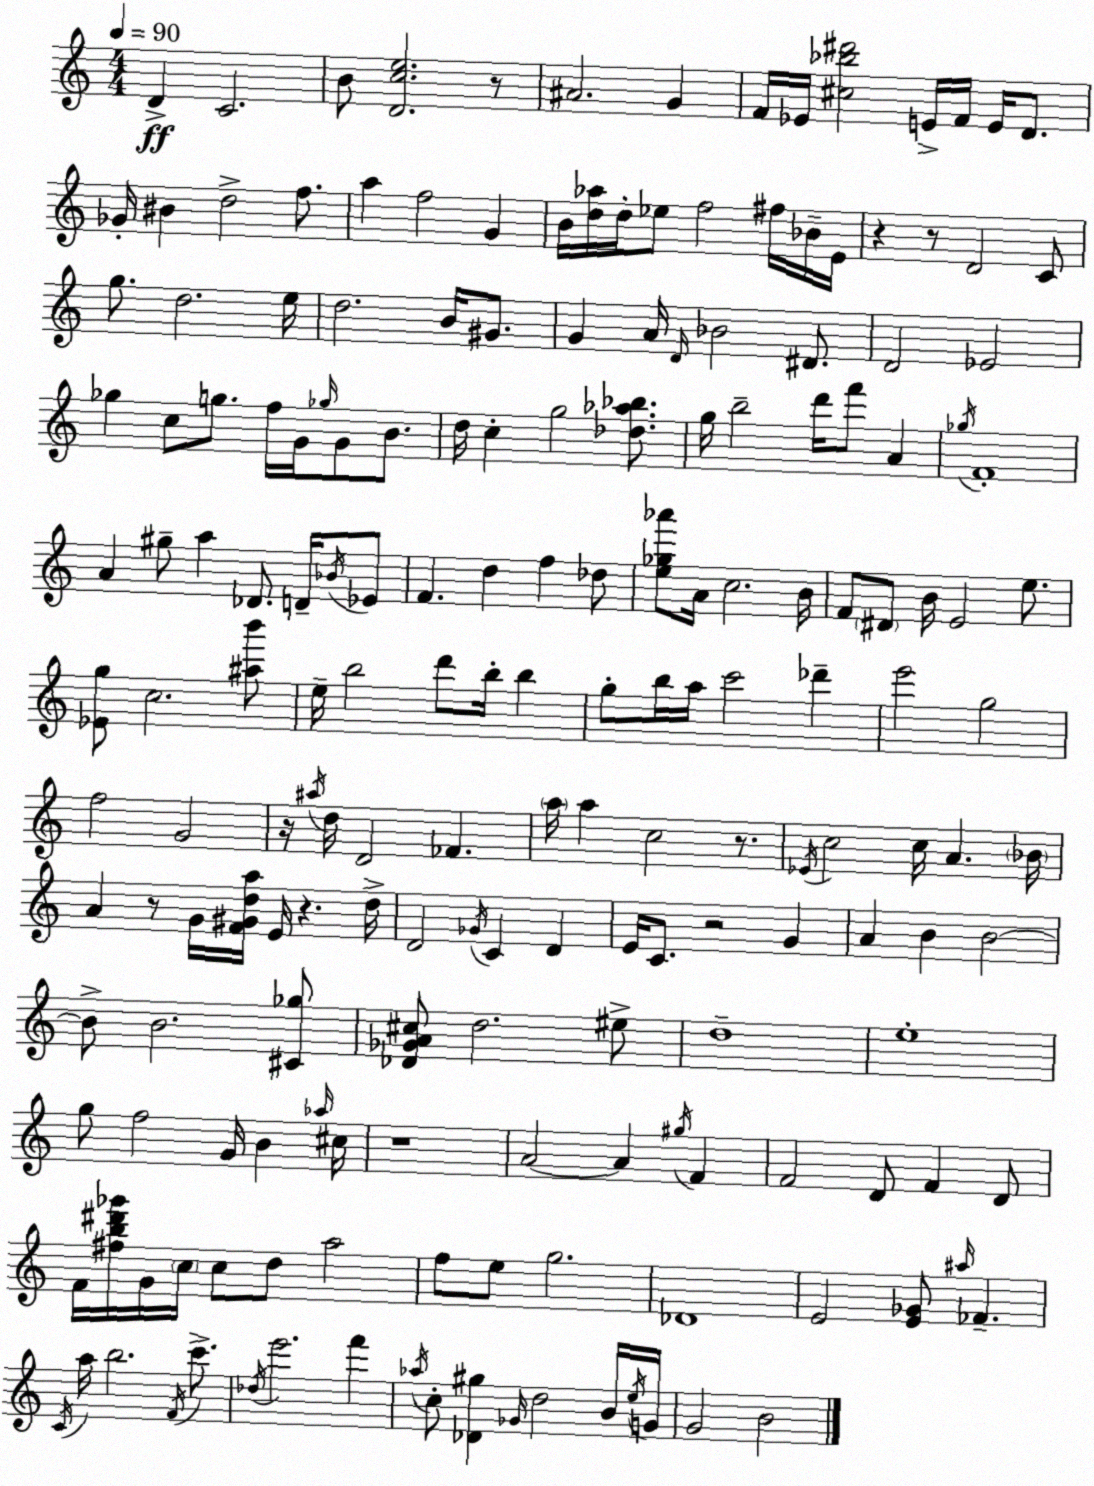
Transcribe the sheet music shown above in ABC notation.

X:1
T:
M:4/4
L:1/8
Q:1/4=90
K:Am
!ff!!accent!D2 C6 | B [Dce]6 z | ^A6 G2 | F/2 _E/2 [^c_b^d']4 !accent!=E/2 F/2 =E/2 =D3/2 |
._G/2 ^B2 !accent!d4 f3/2 | a2 f4 G2 | B/2 [d_a]/2 .d/2 _e f4 ^f/2 !tenuto!_B/2 =E/2 | z2 z D4 C |
g3/2 d6 e/2 | d6 B/2 ^G3/2 | G2 A/2 {D/2} _B4 ^D3/2 | D4 _E4 |
_g2 c =g3/2 f/2 =G/2 {_g/2} =G B3/2 | d/2 .c2 g4 [_d_a_b]3/2 | g/2 !tenuto!b4 d'/2 f' A2 | {/_g/2} .F8 |
A2 !tenuto!^g a2 _D3/2 !tenuto!=D/2 {/_B/2} _E | F3 d2 f2 _d | [e_g_a'] =A/2 c6 B/2 | F ^D B/2 E4 e3/2 |
[_Eg] c6 [^ab'] | !tenuto!e/2 b4 d' .b/2 b2 | .g b/2 a/2 c'4 !tenuto!_d'2 | e'4 g4 |
f4 G4 | z/2 {/^a/2} d/2 D4 _F3 | a/2 a2 c4 z3/2 | {/_E/2} c4 c/2 A3 _B/2 |
A2 z G/2 [F^Gda]/2 E/2 z3 !accent!d/2 | D4 {/_G/2} C2 D2 | E/2 C3/2 z4 G2 | A2 B2 B4- |
!accent!B B6 [^C_g] | [_D_GA^c] =d6 !accent!^e | !tenuto!d8 | .e8 |
g f4 G/2 B2 {_a/2} ^c/2 | z8 | A4- A2 {/^g/2} F2 | F4 D F2 D |
F/2 [^fb^d'_g']/2 =G/2 c/2 c =d a4 | f e g6 | _D8 | E4 [E_G] {^a/2} !tenuto!_F3 |
{/C/2} a/2 b6 {/F/2} !accent!c'3/2 | {/_d/2} e'6 f'2 | {/_a/2} .c [_D^g]2 {_G/2} =d4 B/2 {/e/2} =G/2 | G4 B4 |]